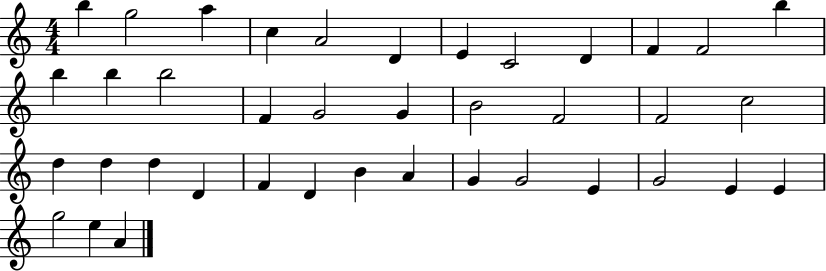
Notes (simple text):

B5/q G5/h A5/q C5/q A4/h D4/q E4/q C4/h D4/q F4/q F4/h B5/q B5/q B5/q B5/h F4/q G4/h G4/q B4/h F4/h F4/h C5/h D5/q D5/q D5/q D4/q F4/q D4/q B4/q A4/q G4/q G4/h E4/q G4/h E4/q E4/q G5/h E5/q A4/q